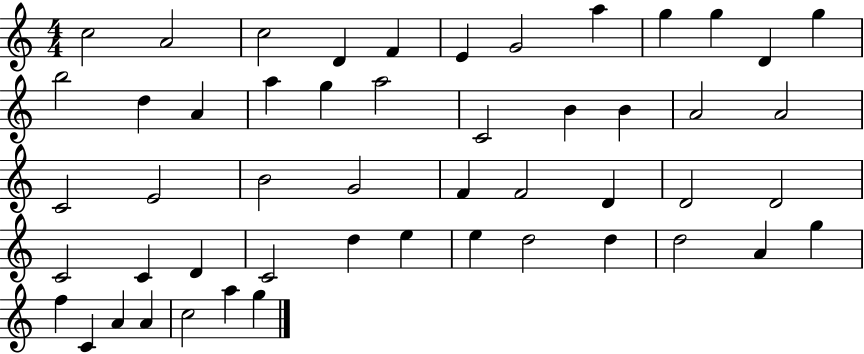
{
  \clef treble
  \numericTimeSignature
  \time 4/4
  \key c \major
  c''2 a'2 | c''2 d'4 f'4 | e'4 g'2 a''4 | g''4 g''4 d'4 g''4 | \break b''2 d''4 a'4 | a''4 g''4 a''2 | c'2 b'4 b'4 | a'2 a'2 | \break c'2 e'2 | b'2 g'2 | f'4 f'2 d'4 | d'2 d'2 | \break c'2 c'4 d'4 | c'2 d''4 e''4 | e''4 d''2 d''4 | d''2 a'4 g''4 | \break f''4 c'4 a'4 a'4 | c''2 a''4 g''4 | \bar "|."
}